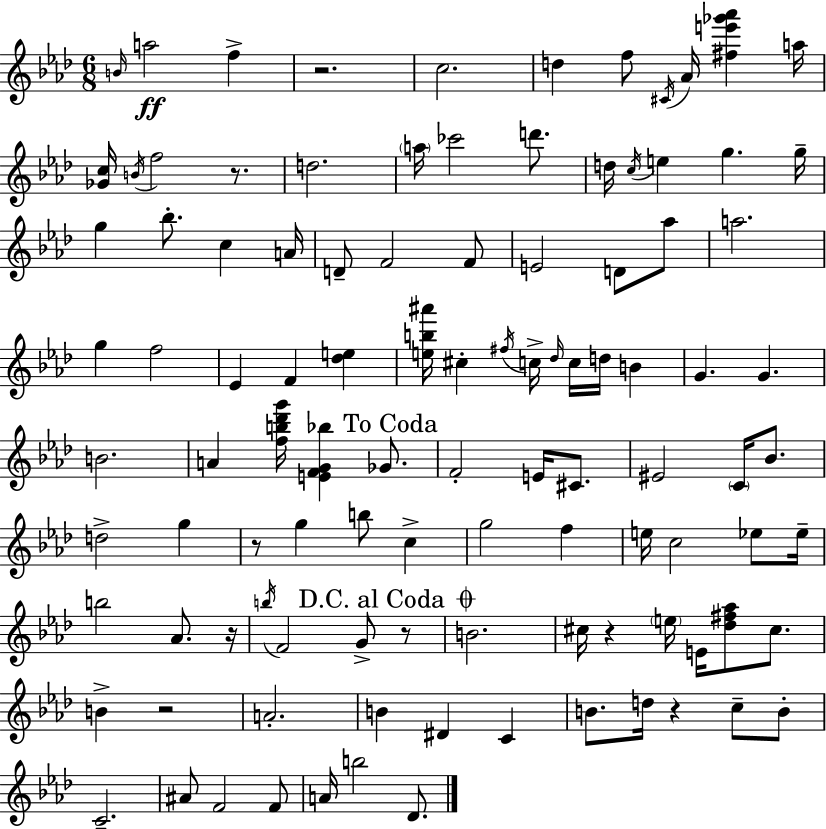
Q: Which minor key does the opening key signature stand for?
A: F minor